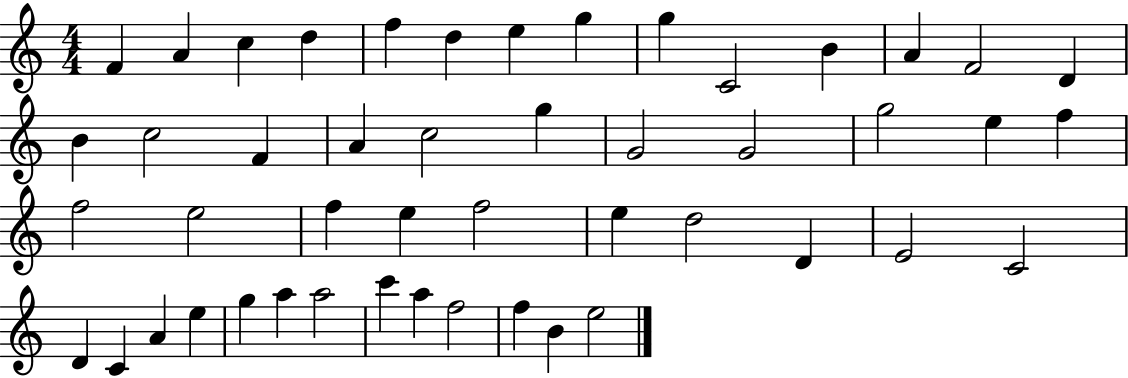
F4/q A4/q C5/q D5/q F5/q D5/q E5/q G5/q G5/q C4/h B4/q A4/q F4/h D4/q B4/q C5/h F4/q A4/q C5/h G5/q G4/h G4/h G5/h E5/q F5/q F5/h E5/h F5/q E5/q F5/h E5/q D5/h D4/q E4/h C4/h D4/q C4/q A4/q E5/q G5/q A5/q A5/h C6/q A5/q F5/h F5/q B4/q E5/h